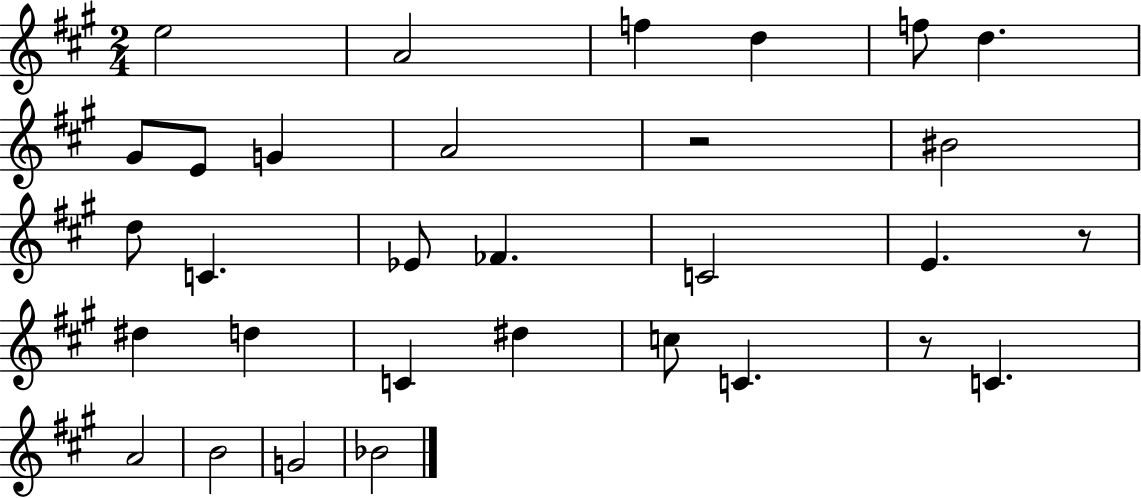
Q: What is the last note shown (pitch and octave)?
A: Bb4